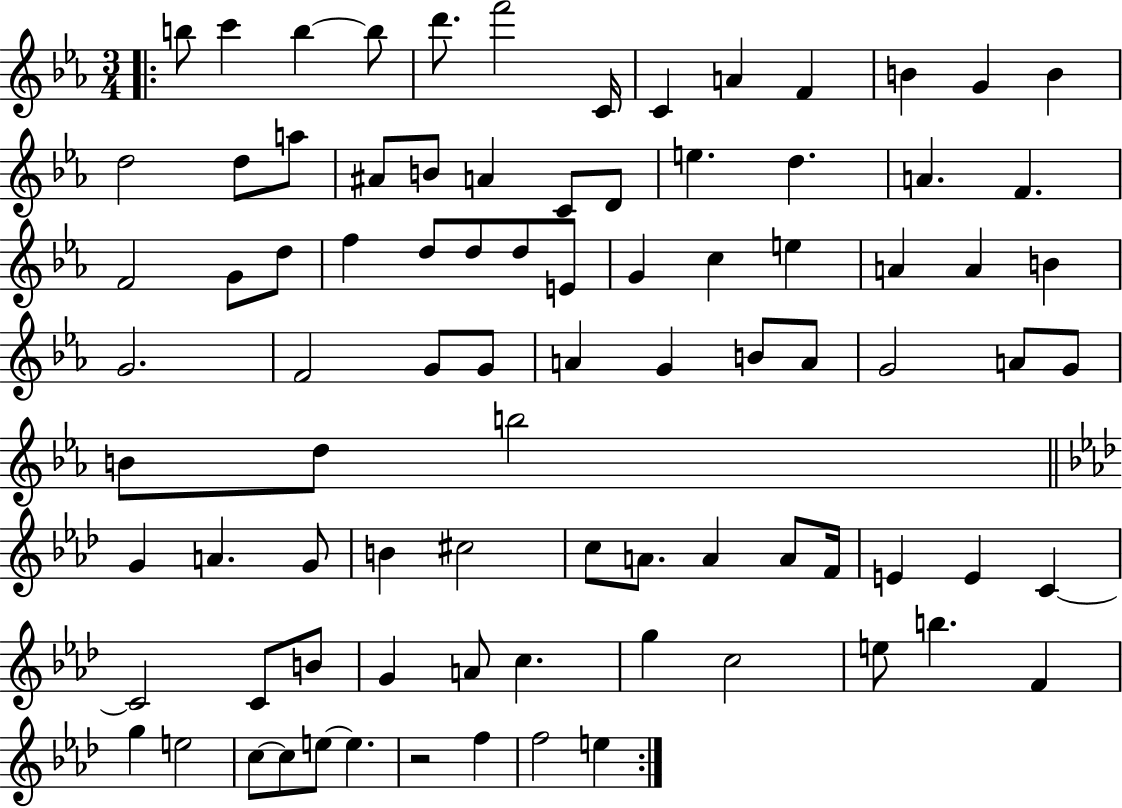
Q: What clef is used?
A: treble